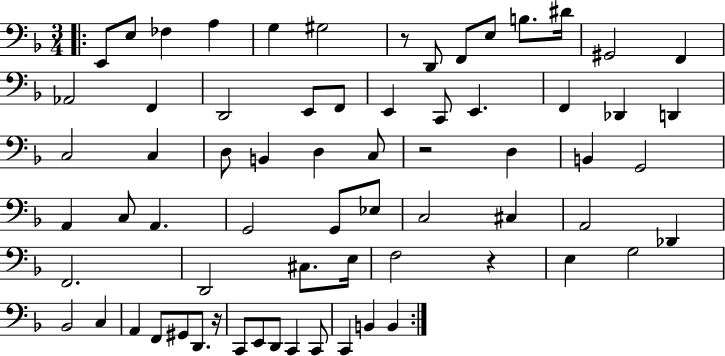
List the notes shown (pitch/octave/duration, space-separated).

E2/e E3/e Fb3/q A3/q G3/q G#3/h R/e D2/e F2/e E3/e B3/e. D#4/s G#2/h F2/q Ab2/h F2/q D2/h E2/e F2/e E2/q C2/e E2/q. F2/q Db2/q D2/q C3/h C3/q D3/e B2/q D3/q C3/e R/h D3/q B2/q G2/h A2/q C3/e A2/q. G2/h G2/e Eb3/e C3/h C#3/q A2/h Db2/q F2/h. D2/h C#3/e. E3/s F3/h R/q E3/q G3/h Bb2/h C3/q A2/q F2/e G#2/e D2/e. R/s C2/e E2/e D2/e C2/q C2/e C2/q B2/q B2/q